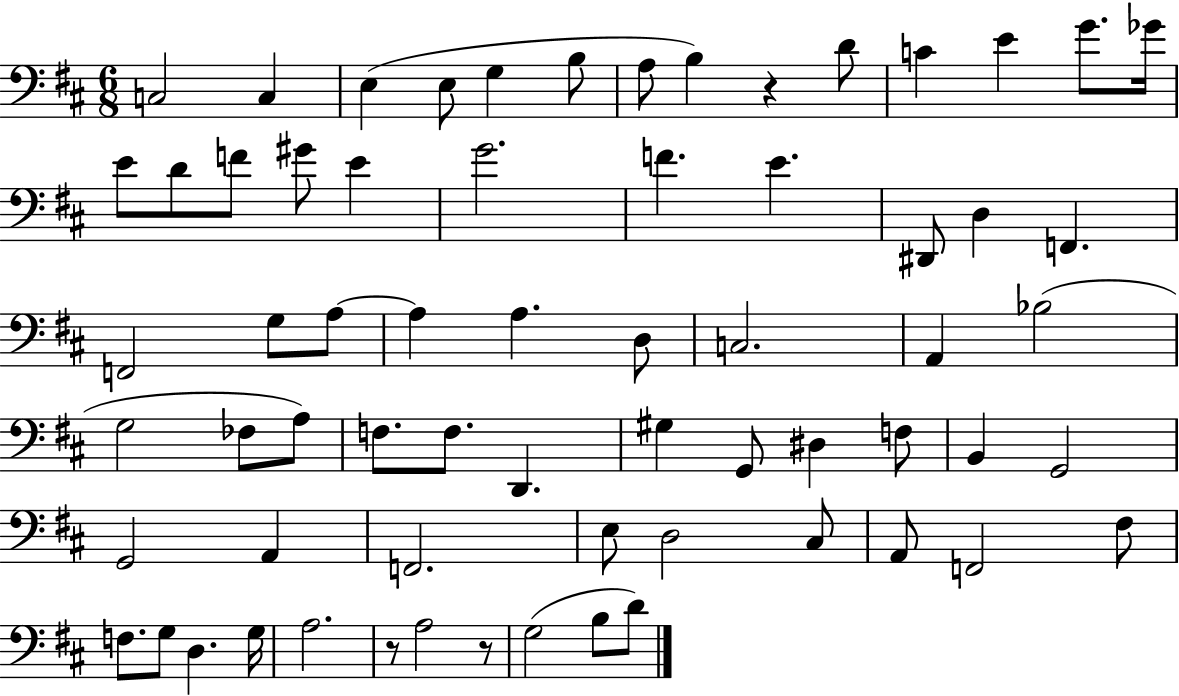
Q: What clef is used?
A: bass